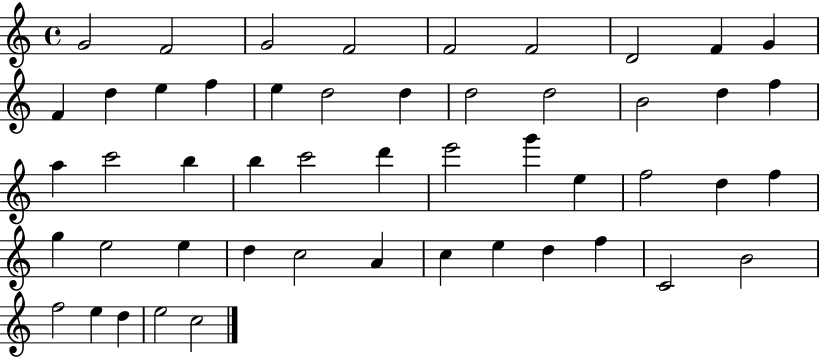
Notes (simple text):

G4/h F4/h G4/h F4/h F4/h F4/h D4/h F4/q G4/q F4/q D5/q E5/q F5/q E5/q D5/h D5/q D5/h D5/h B4/h D5/q F5/q A5/q C6/h B5/q B5/q C6/h D6/q E6/h G6/q E5/q F5/h D5/q F5/q G5/q E5/h E5/q D5/q C5/h A4/q C5/q E5/q D5/q F5/q C4/h B4/h F5/h E5/q D5/q E5/h C5/h